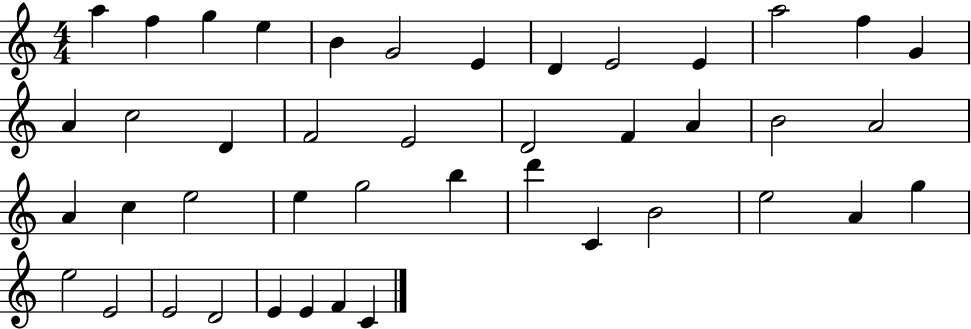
X:1
T:
M:4/4
L:1/8
K:C
a2 f2 g2 e2 | B2 G4 E2 | D2 E4 E2 | a4 f2 G2 |
A2 c4 D2 | F4 E4 | D4 F2 A2 | B4 A4 |
A2 c2 e4 | e2 g4 b2 | d'2 C2 B4 | e4 A2 g2 |
e4 E4 | E4 D4 | E2 E2 F2 C2 |]